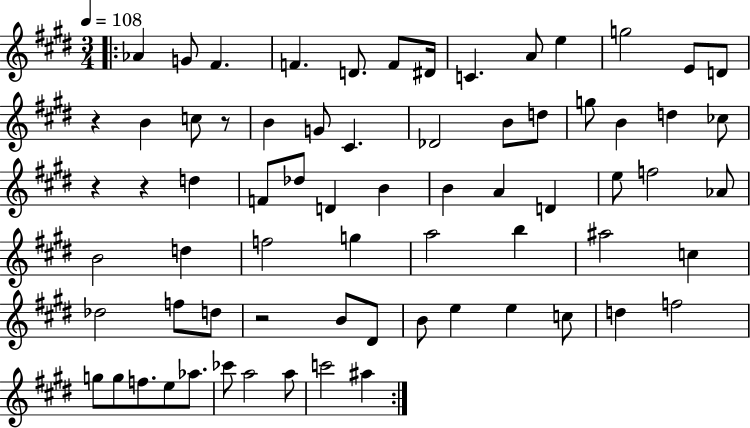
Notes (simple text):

Ab4/q G4/e F#4/q. F4/q. D4/e. F4/e D#4/s C4/q. A4/e E5/q G5/h E4/e D4/e R/q B4/q C5/e R/e B4/q G4/e C#4/q. Db4/h B4/e D5/e G5/e B4/q D5/q Cb5/e R/q R/q D5/q F4/e Db5/e D4/q B4/q B4/q A4/q D4/q E5/e F5/h Ab4/e B4/h D5/q F5/h G5/q A5/h B5/q A#5/h C5/q Db5/h F5/e D5/e R/h B4/e D#4/e B4/e E5/q E5/q C5/e D5/q F5/h G5/e G5/e F5/e. E5/e Ab5/e. Cb6/e A5/h A5/e C6/h A#5/q